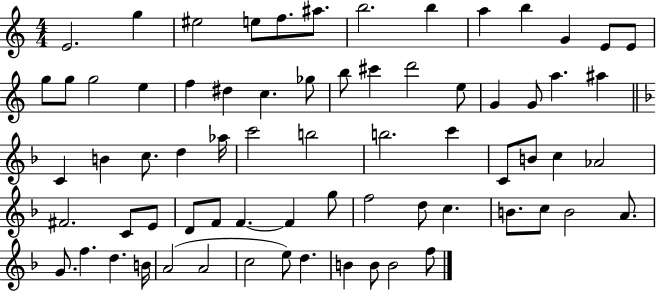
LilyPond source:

{
  \clef treble
  \numericTimeSignature
  \time 4/4
  \key c \major
  e'2. g''4 | eis''2 e''8 f''8. ais''8. | b''2. b''4 | a''4 b''4 g'4 e'8 e'8 | \break g''8 g''8 g''2 e''4 | f''4 dis''4 c''4. ges''8 | b''8 cis'''4 d'''2 e''8 | g'4 g'8 a''4. ais''4 | \break \bar "||" \break \key d \minor c'4 b'4 c''8. d''4 aes''16 | c'''2 b''2 | b''2. c'''4 | c'8 b'8 c''4 aes'2 | \break fis'2. c'8 e'8 | d'8 f'8 f'4.~ f'4 g''8 | f''2 d''8 c''4. | b'8. c''8 b'2 a'8. | \break g'8. f''4. d''4. b'16 | a'2( a'2 | c''2 e''8) d''4. | b'4 b'8 b'2 f''8 | \break \bar "|."
}